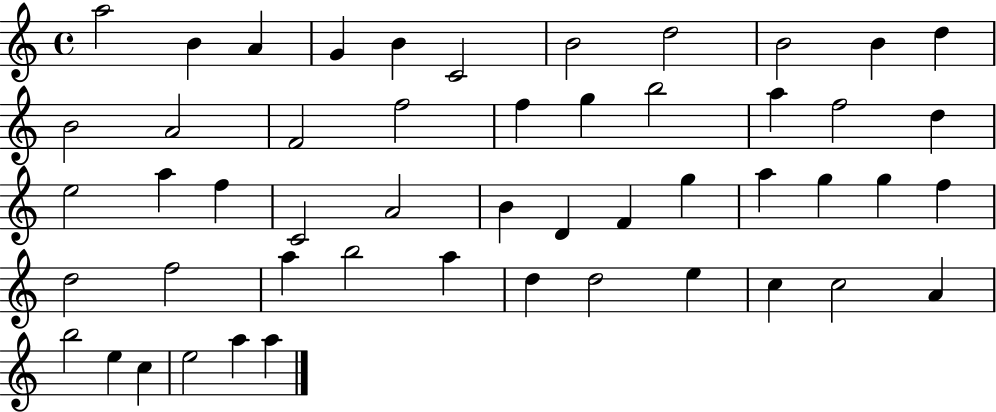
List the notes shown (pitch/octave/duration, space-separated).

A5/h B4/q A4/q G4/q B4/q C4/h B4/h D5/h B4/h B4/q D5/q B4/h A4/h F4/h F5/h F5/q G5/q B5/h A5/q F5/h D5/q E5/h A5/q F5/q C4/h A4/h B4/q D4/q F4/q G5/q A5/q G5/q G5/q F5/q D5/h F5/h A5/q B5/h A5/q D5/q D5/h E5/q C5/q C5/h A4/q B5/h E5/q C5/q E5/h A5/q A5/q